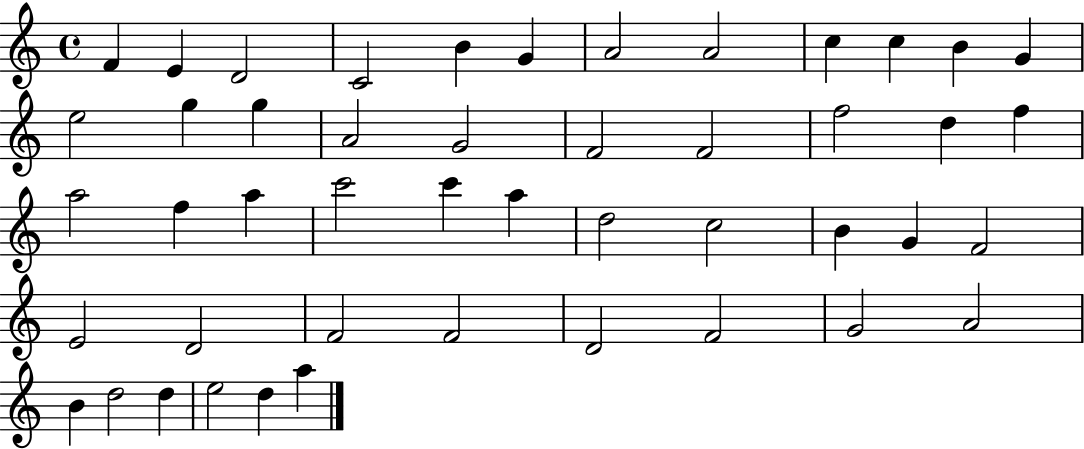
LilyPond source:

{
  \clef treble
  \time 4/4
  \defaultTimeSignature
  \key c \major
  f'4 e'4 d'2 | c'2 b'4 g'4 | a'2 a'2 | c''4 c''4 b'4 g'4 | \break e''2 g''4 g''4 | a'2 g'2 | f'2 f'2 | f''2 d''4 f''4 | \break a''2 f''4 a''4 | c'''2 c'''4 a''4 | d''2 c''2 | b'4 g'4 f'2 | \break e'2 d'2 | f'2 f'2 | d'2 f'2 | g'2 a'2 | \break b'4 d''2 d''4 | e''2 d''4 a''4 | \bar "|."
}